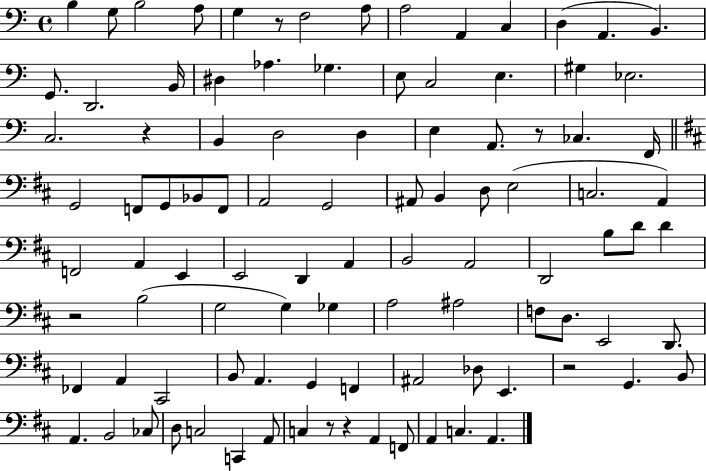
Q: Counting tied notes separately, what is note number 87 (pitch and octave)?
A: C3